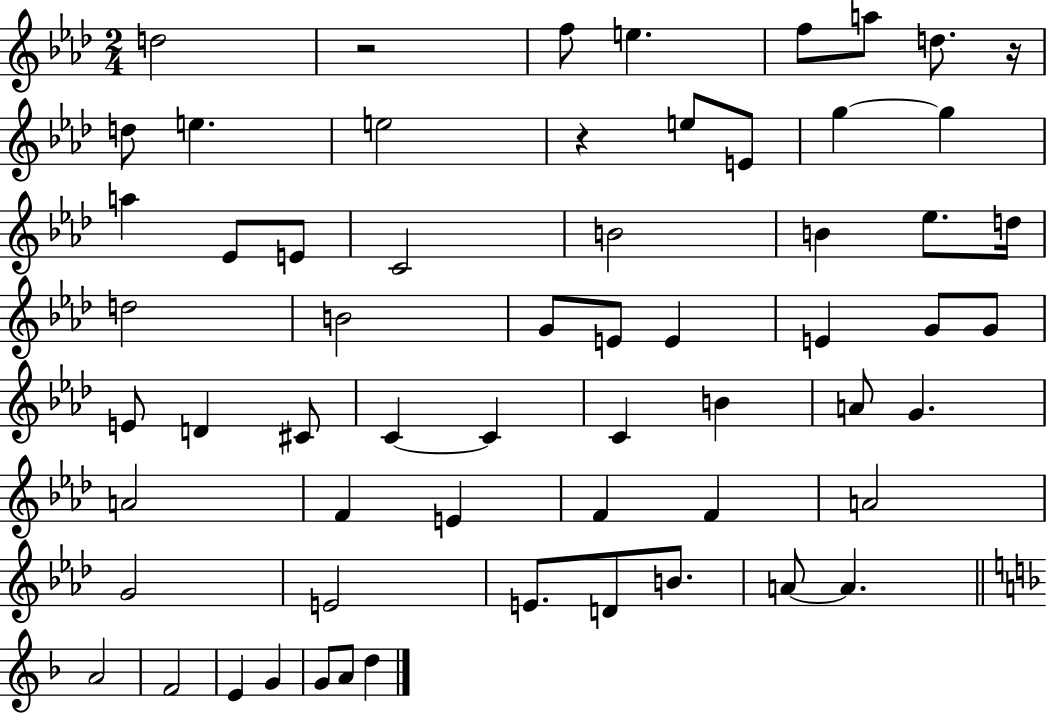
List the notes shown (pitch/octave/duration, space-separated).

D5/h R/h F5/e E5/q. F5/e A5/e D5/e. R/s D5/e E5/q. E5/h R/q E5/e E4/e G5/q G5/q A5/q Eb4/e E4/e C4/h B4/h B4/q Eb5/e. D5/s D5/h B4/h G4/e E4/e E4/q E4/q G4/e G4/e E4/e D4/q C#4/e C4/q C4/q C4/q B4/q A4/e G4/q. A4/h F4/q E4/q F4/q F4/q A4/h G4/h E4/h E4/e. D4/e B4/e. A4/e A4/q. A4/h F4/h E4/q G4/q G4/e A4/e D5/q